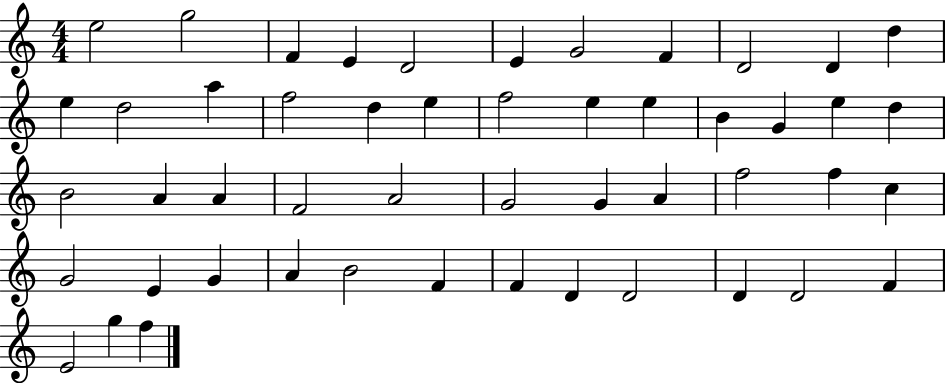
E5/h G5/h F4/q E4/q D4/h E4/q G4/h F4/q D4/h D4/q D5/q E5/q D5/h A5/q F5/h D5/q E5/q F5/h E5/q E5/q B4/q G4/q E5/q D5/q B4/h A4/q A4/q F4/h A4/h G4/h G4/q A4/q F5/h F5/q C5/q G4/h E4/q G4/q A4/q B4/h F4/q F4/q D4/q D4/h D4/q D4/h F4/q E4/h G5/q F5/q